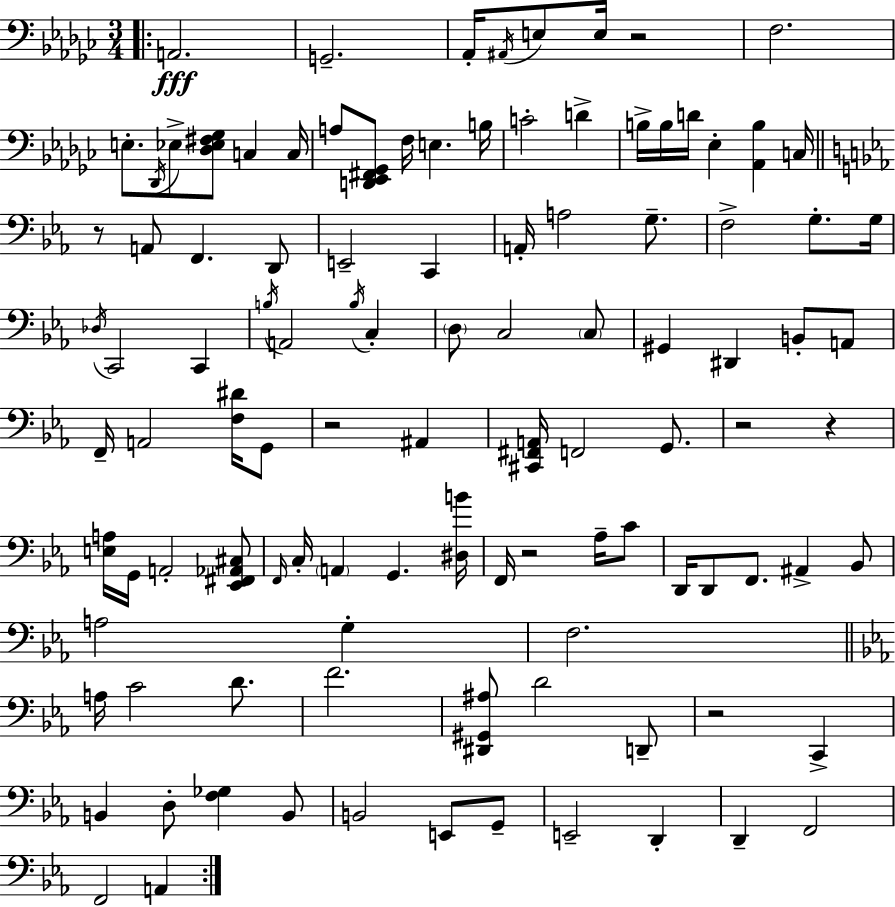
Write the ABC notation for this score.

X:1
T:
M:3/4
L:1/8
K:Ebm clef=bass
|: !fff!=A,,6 | !tenuto!=G,,6 | .A,,/2 {/^A,,/2} =E, =E,/2 z4 | F,6 |
.=E,3/2 {/D,,/2} !accent!_E, [D,_E,^F,G,] =C,2 =C,/2 | =A, [=D,,E,,^F,,G,,] =F,/2 =E,3 =B,/2 | .=C4 !accent!=D2 | !accent!=B,/2 =B,/2 =D/2 .E,2 [A,,=B,]2 =C,/2 ||
K:Cm clef=bass
z =A,, F,,3 D,, | !tenuto!=E,,4 C,,2 | .=A,,/2 =A,4 !tenuto!G,3/2 | !accent!F,4 .G,3/2 G,/2 |
{/_D,/2} C,,4 C,,2 | {/=B,/2} =A,,4 {/=B,/2} .C,2 | D, C,4 C, | ^G,,2 ^D,,2 .=B,, =A,, |
!tenuto!F,,/2 =A,,4 [F,^D]/2 G,, | z4 ^A,,2 | [^C,,^F,,=A,,]/2 =F,,4 G,,3/2 | z4 z2 |
[=E,=A,]/2 G,,/2 .=A,,4 [_E,,^F,,_A,,^C,] | {F,,/2} .C,/2 =A,,2 G,,3 [^D,=B]/2 | F,,/2 z4 !tenuto!A,/2 C | D,,/2 D,, F,,3/2 !accent!^A,,2 B,, |
=A,4 .G,2 | F,6 ||
K:Eb clef=bass
=A,/2 C4 D3/2 | F6 | [^D,,^G,,^A,] =D4 !tenuto!=D,, | z4 !accent!C,,2 |
=B,,2 .D, [F,_G,]2 =B,, | =B,,4 =E,, !tenuto!G,, | !tenuto!=E,,4 .D,,2 | !tenuto!D,,2 F,,4 |
F,,4 =A,,2 :|